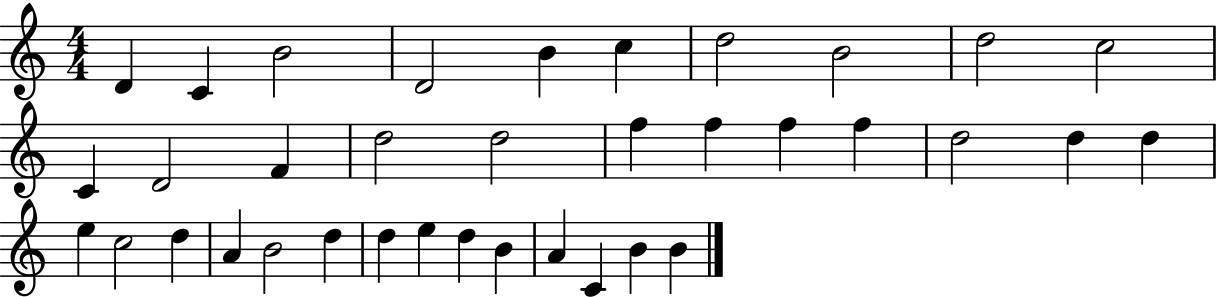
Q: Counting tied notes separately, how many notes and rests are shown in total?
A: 36